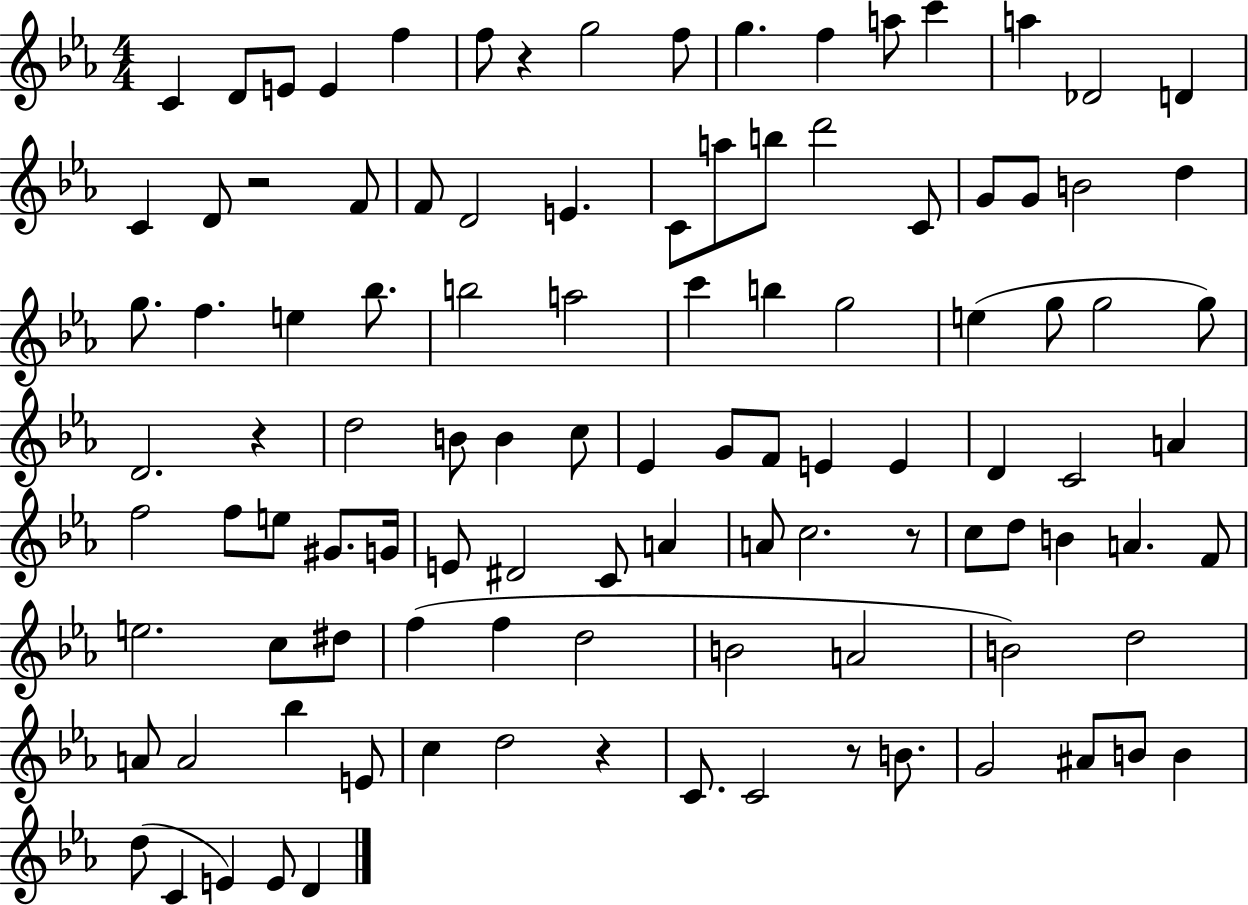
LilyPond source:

{
  \clef treble
  \numericTimeSignature
  \time 4/4
  \key ees \major
  c'4 d'8 e'8 e'4 f''4 | f''8 r4 g''2 f''8 | g''4. f''4 a''8 c'''4 | a''4 des'2 d'4 | \break c'4 d'8 r2 f'8 | f'8 d'2 e'4. | c'8 a''8 b''8 d'''2 c'8 | g'8 g'8 b'2 d''4 | \break g''8. f''4. e''4 bes''8. | b''2 a''2 | c'''4 b''4 g''2 | e''4( g''8 g''2 g''8) | \break d'2. r4 | d''2 b'8 b'4 c''8 | ees'4 g'8 f'8 e'4 e'4 | d'4 c'2 a'4 | \break f''2 f''8 e''8 gis'8. g'16 | e'8 dis'2 c'8 a'4 | a'8 c''2. r8 | c''8 d''8 b'4 a'4. f'8 | \break e''2. c''8 dis''8 | f''4( f''4 d''2 | b'2 a'2 | b'2) d''2 | \break a'8 a'2 bes''4 e'8 | c''4 d''2 r4 | c'8. c'2 r8 b'8. | g'2 ais'8 b'8 b'4 | \break d''8( c'4 e'4) e'8 d'4 | \bar "|."
}